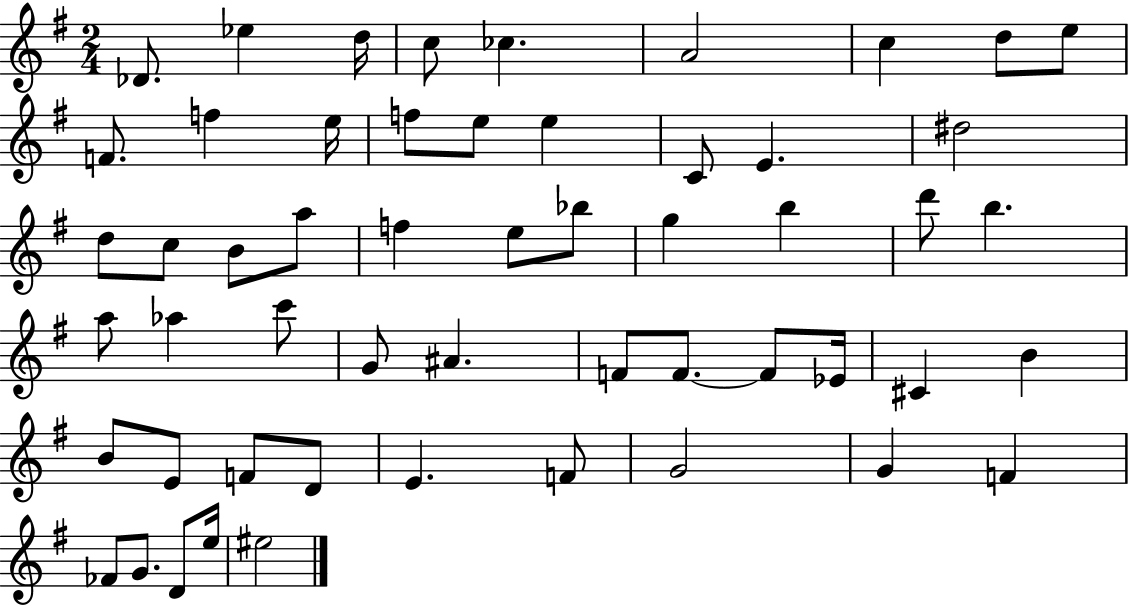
{
  \clef treble
  \numericTimeSignature
  \time 2/4
  \key g \major
  des'8. ees''4 d''16 | c''8 ces''4. | a'2 | c''4 d''8 e''8 | \break f'8. f''4 e''16 | f''8 e''8 e''4 | c'8 e'4. | dis''2 | \break d''8 c''8 b'8 a''8 | f''4 e''8 bes''8 | g''4 b''4 | d'''8 b''4. | \break a''8 aes''4 c'''8 | g'8 ais'4. | f'8 f'8.~ f'8 ees'16 | cis'4 b'4 | \break b'8 e'8 f'8 d'8 | e'4. f'8 | g'2 | g'4 f'4 | \break fes'8 g'8. d'8 e''16 | eis''2 | \bar "|."
}